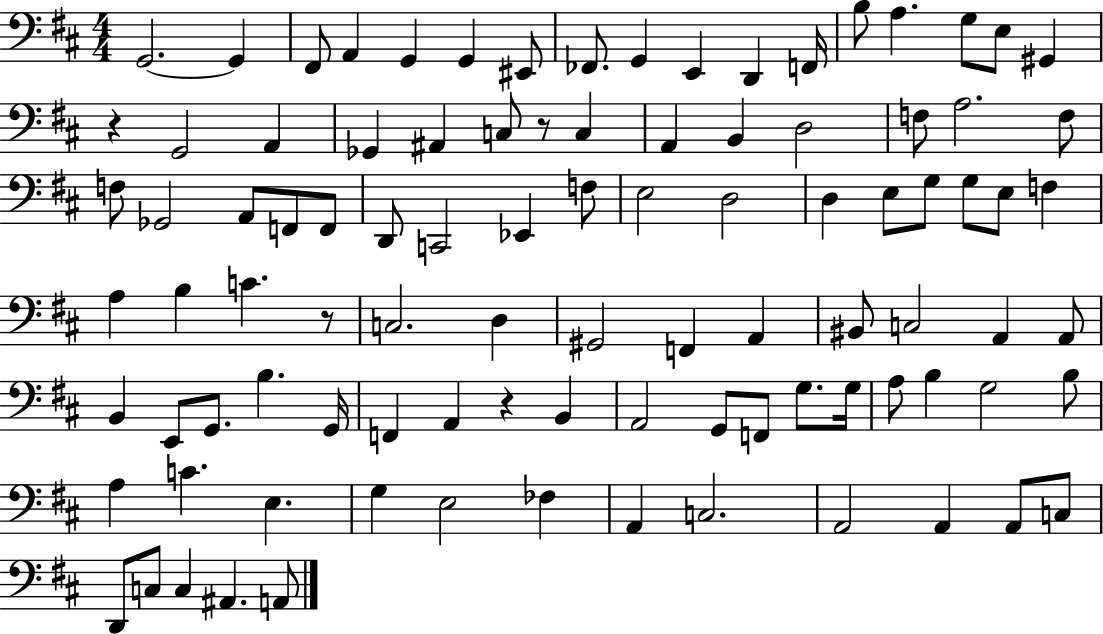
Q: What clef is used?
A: bass